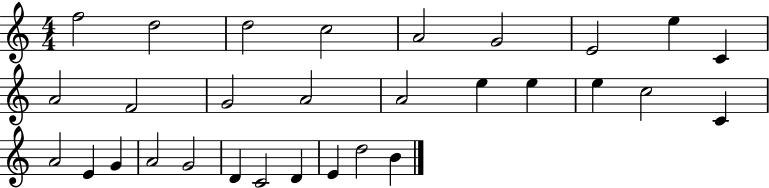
X:1
T:
M:4/4
L:1/8
K:C
f4 d4 | d4 c4 | A4 G4 | E4 e2 C2 |
A4 F4 | G4 A4 | A4 e2 e2 | e2 c4 C2 |
A4 E2 G2 | A4 G4 | D2 C4 D2 | E2 d4 B2 |]